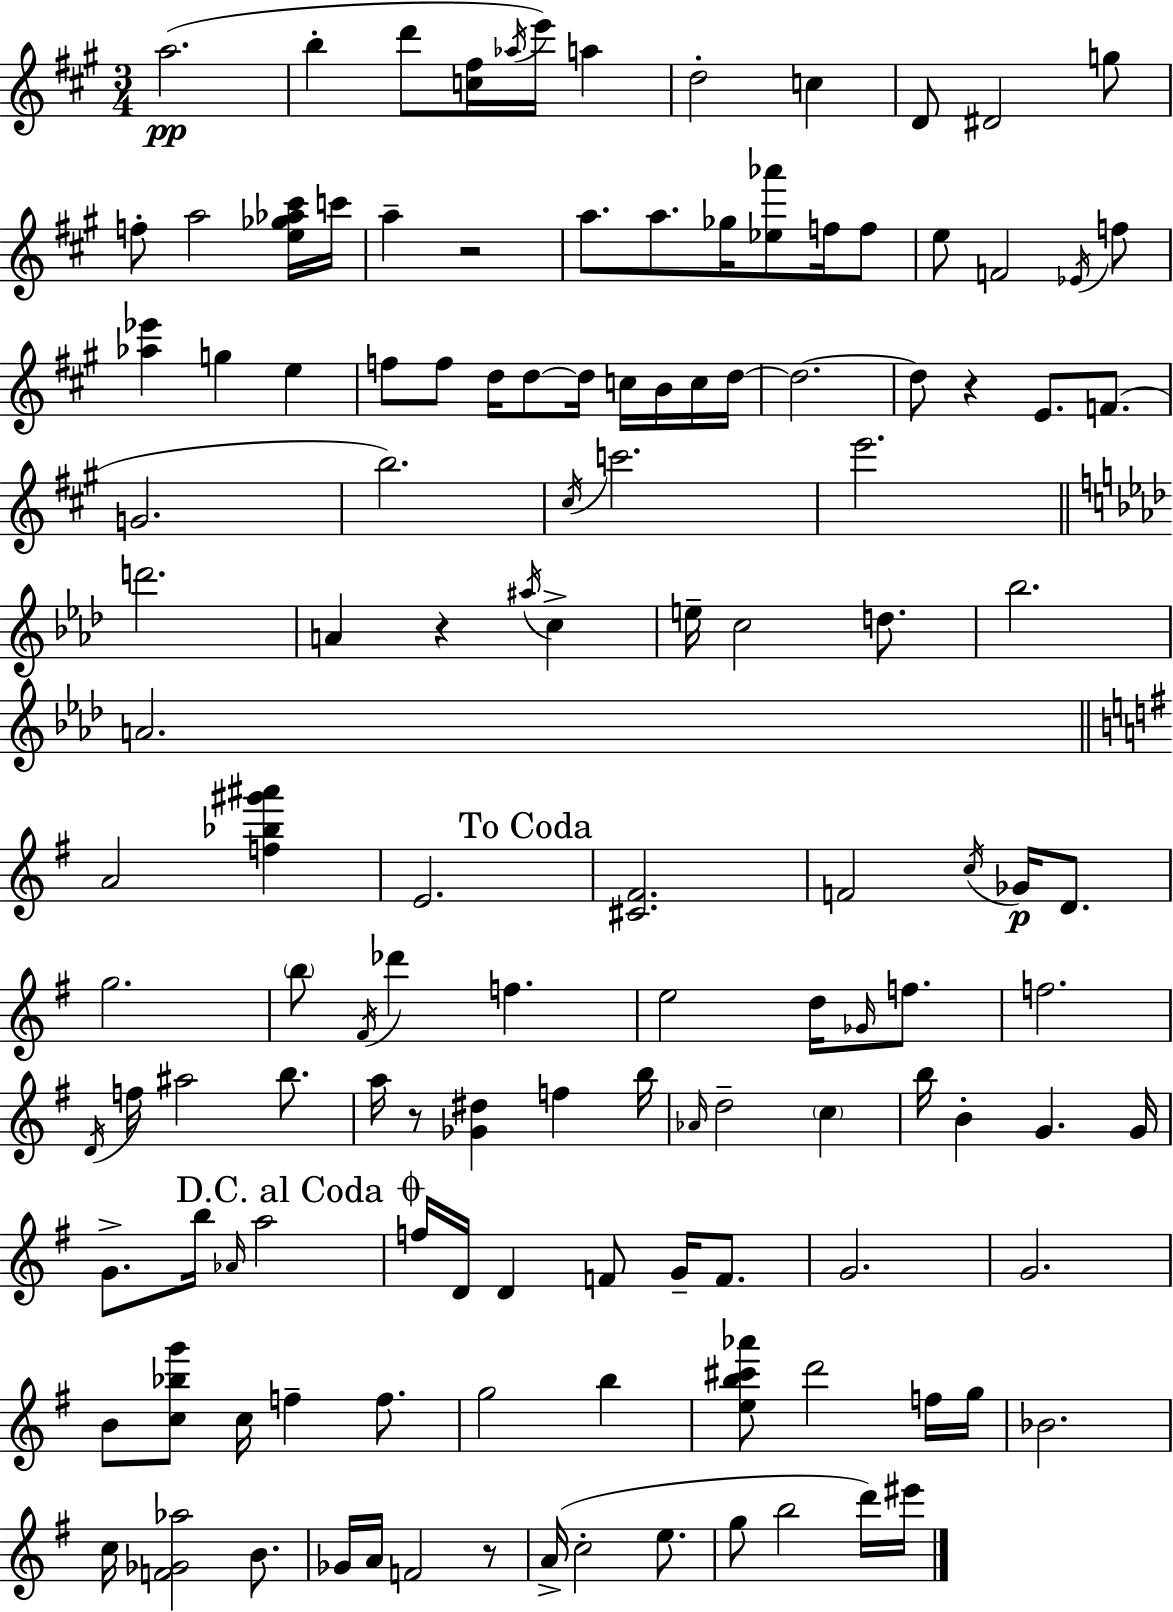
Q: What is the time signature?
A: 3/4